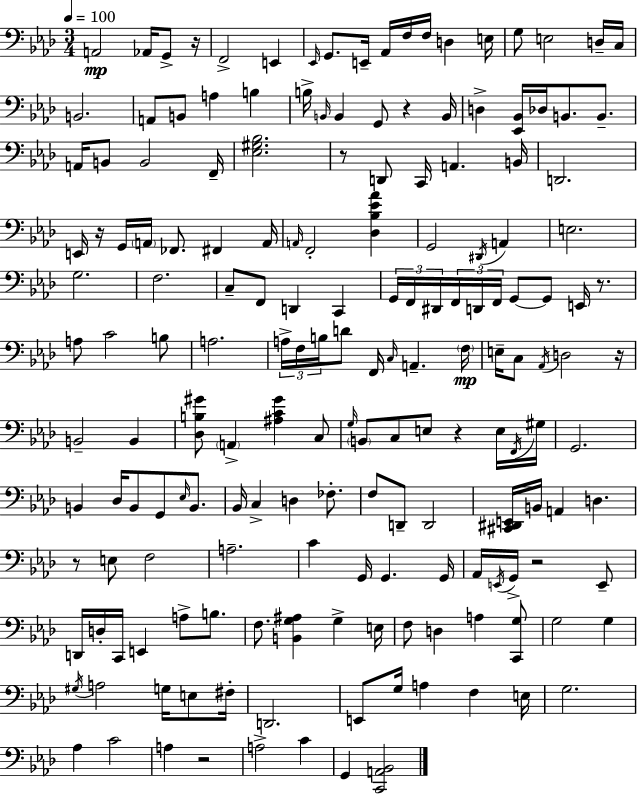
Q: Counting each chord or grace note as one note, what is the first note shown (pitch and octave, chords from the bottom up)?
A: A2